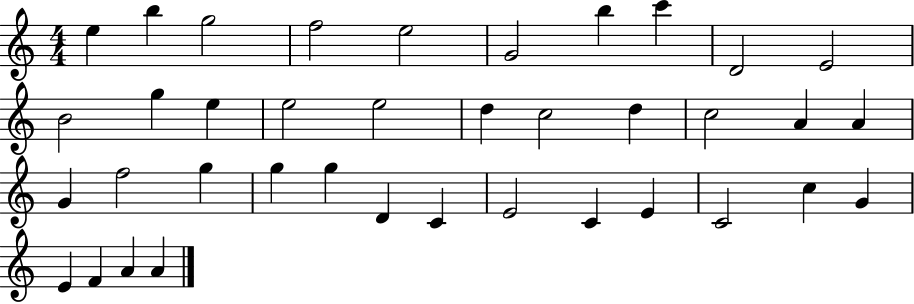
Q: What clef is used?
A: treble